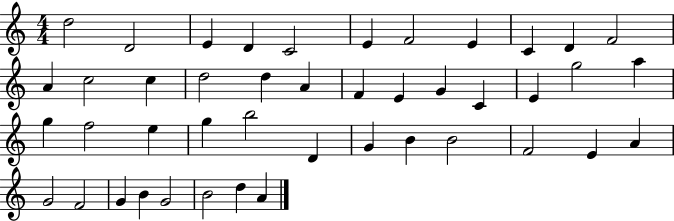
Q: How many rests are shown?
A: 0